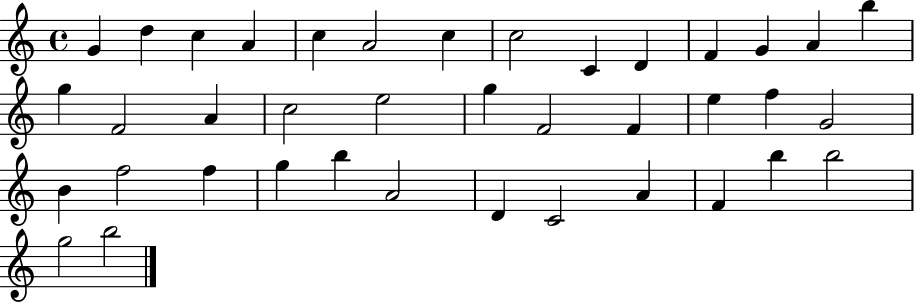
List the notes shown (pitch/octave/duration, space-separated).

G4/q D5/q C5/q A4/q C5/q A4/h C5/q C5/h C4/q D4/q F4/q G4/q A4/q B5/q G5/q F4/h A4/q C5/h E5/h G5/q F4/h F4/q E5/q F5/q G4/h B4/q F5/h F5/q G5/q B5/q A4/h D4/q C4/h A4/q F4/q B5/q B5/h G5/h B5/h